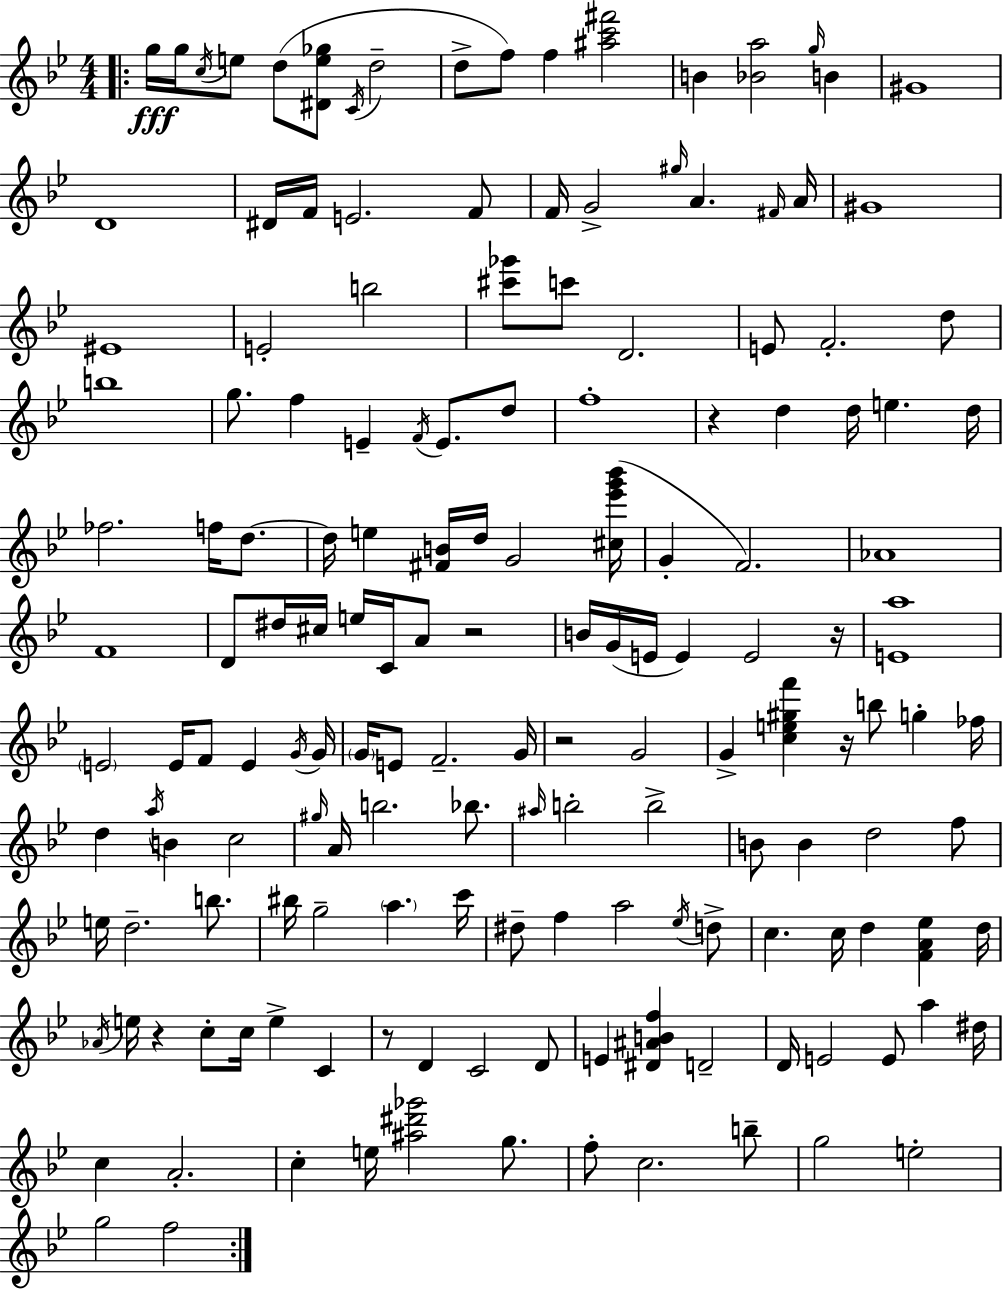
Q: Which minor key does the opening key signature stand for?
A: G minor